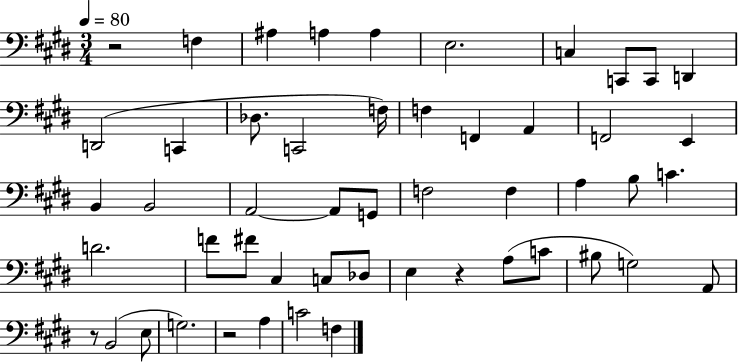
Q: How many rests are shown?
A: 4